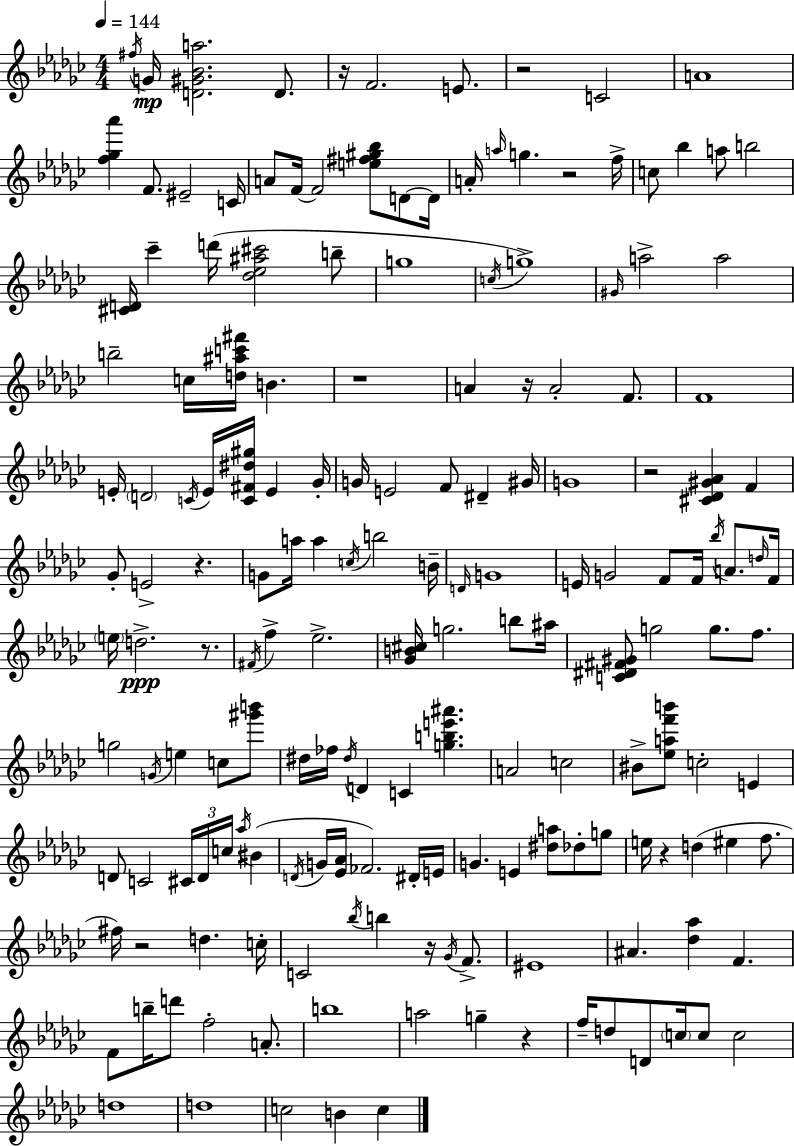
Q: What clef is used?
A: treble